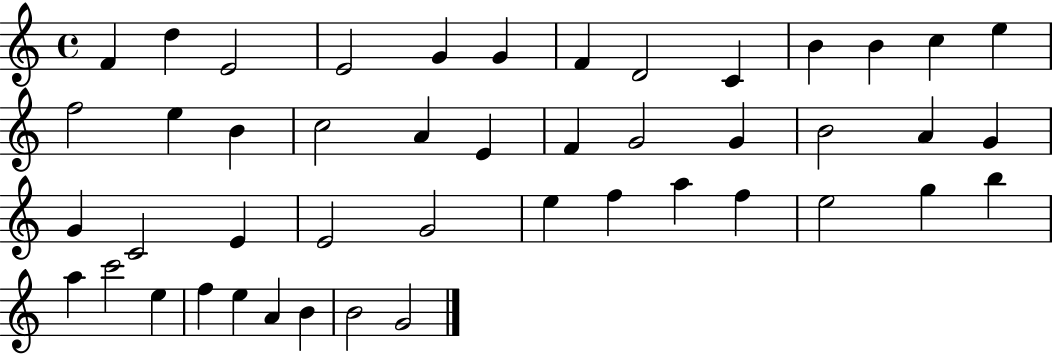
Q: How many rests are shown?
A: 0